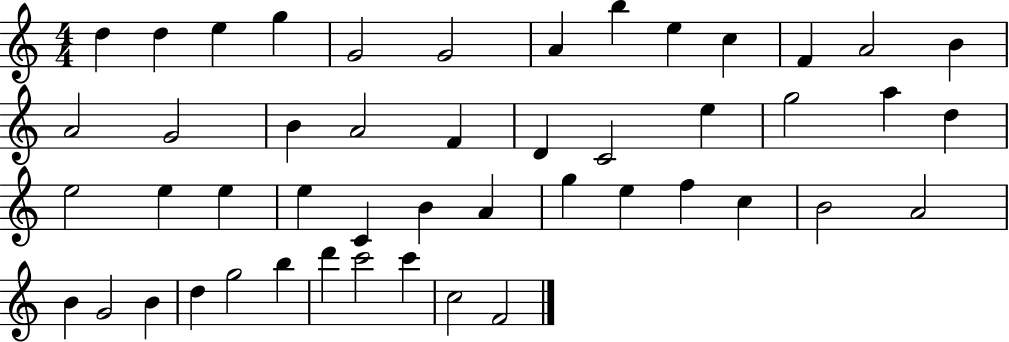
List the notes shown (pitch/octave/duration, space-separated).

D5/q D5/q E5/q G5/q G4/h G4/h A4/q B5/q E5/q C5/q F4/q A4/h B4/q A4/h G4/h B4/q A4/h F4/q D4/q C4/h E5/q G5/h A5/q D5/q E5/h E5/q E5/q E5/q C4/q B4/q A4/q G5/q E5/q F5/q C5/q B4/h A4/h B4/q G4/h B4/q D5/q G5/h B5/q D6/q C6/h C6/q C5/h F4/h